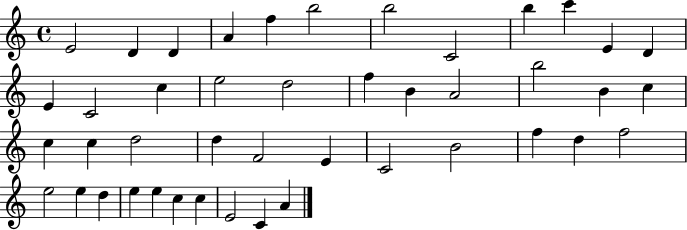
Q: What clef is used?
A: treble